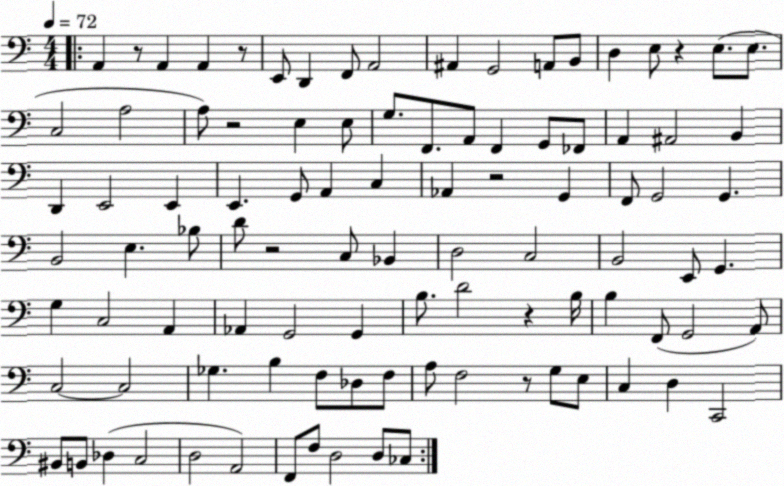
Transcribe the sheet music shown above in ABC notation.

X:1
T:
M:4/4
L:1/8
Q:1/4=72
K:C clef=bass
|: A,,2 z A,,2 A,,2 z | E,, D,,2 F,, A,,4 | ^A,,2 G,,4 =A,, B,, | D,2 E, z2 (E,3/2 E,3/2 |
C,4 A,4 | A,) z4 E,2 E, | G,3/2 F,,3/2 A,, F,,2 G,, _F,, | A,,2 ^A,,4 B,,2 |
D,,2 E,,4 E,,2 | E,,3 G,, A,,2 C,2 | _A,,2 z4 G,,2 | F,, G,,4 G,,3 |
B,,4 E,3 _B, | D z4 C, _B,,2 | D,4 C,4 | B,,4 E,, G,,3 |
G,2 C,4 A,,2 | _A,,2 G,,4 G,,2 | B,3/2 D4 z2 B,/2 | B,2 (F,, G,,4 A,,) |
C,4- C,4 | _G,3 B,2 F, _D, F, | A, F,4 z G, E, | C,2 D,2 C,,4 |
^B,, =B,, (_D,2 C,4 | D,4 A,,4) | F,, F, D,4 D, _C, :|